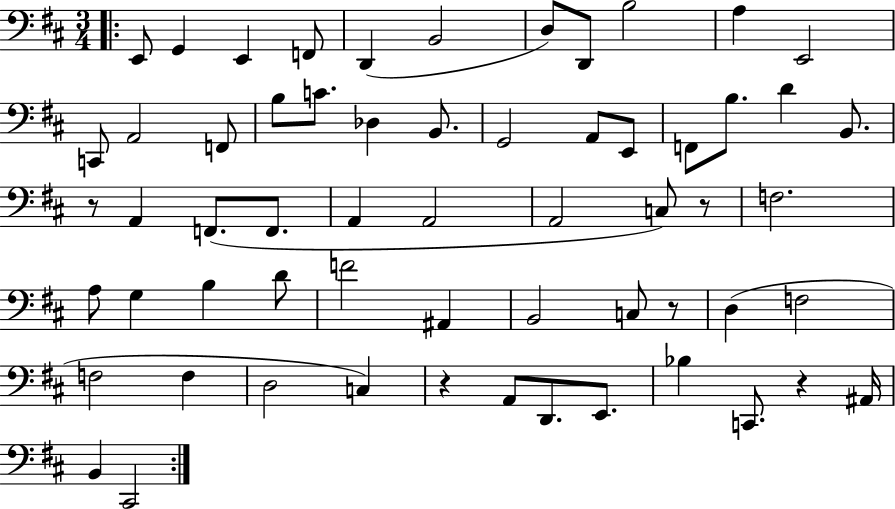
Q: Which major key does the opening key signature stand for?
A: D major